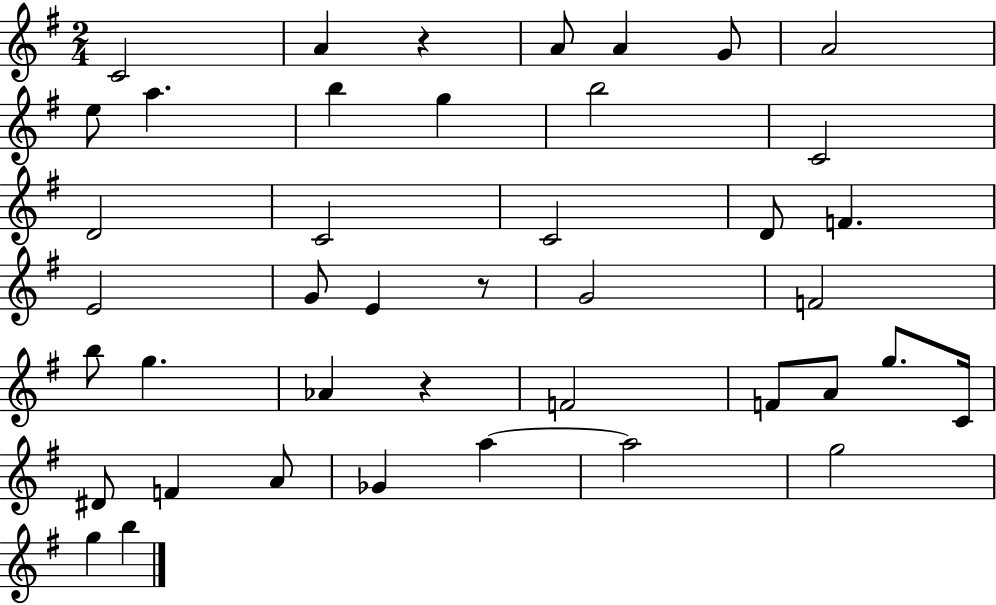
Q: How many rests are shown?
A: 3